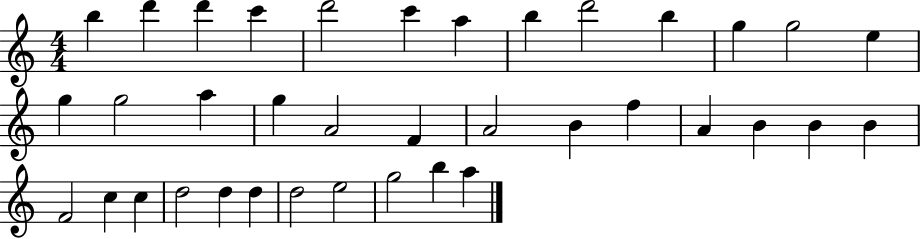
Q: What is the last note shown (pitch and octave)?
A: A5